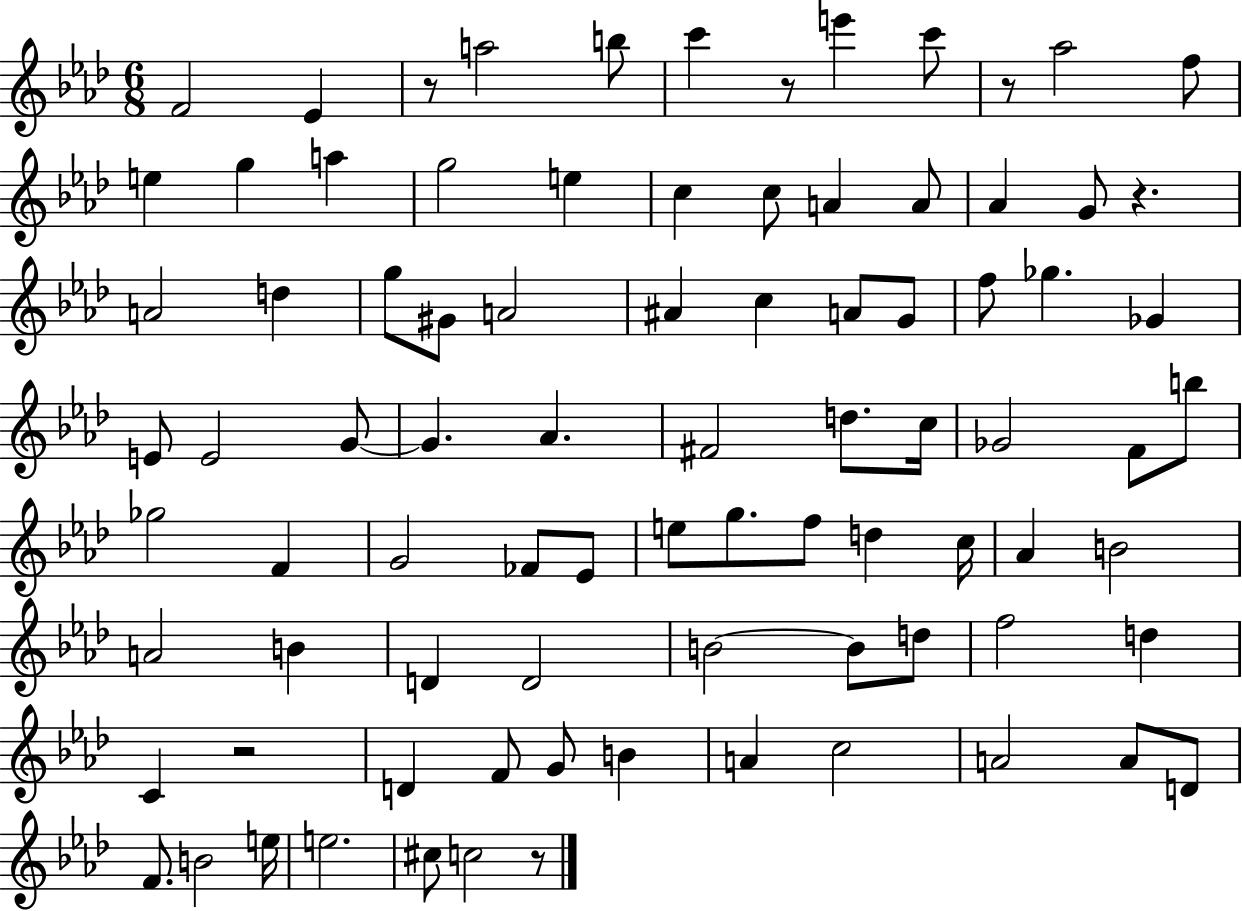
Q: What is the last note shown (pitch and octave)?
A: C5